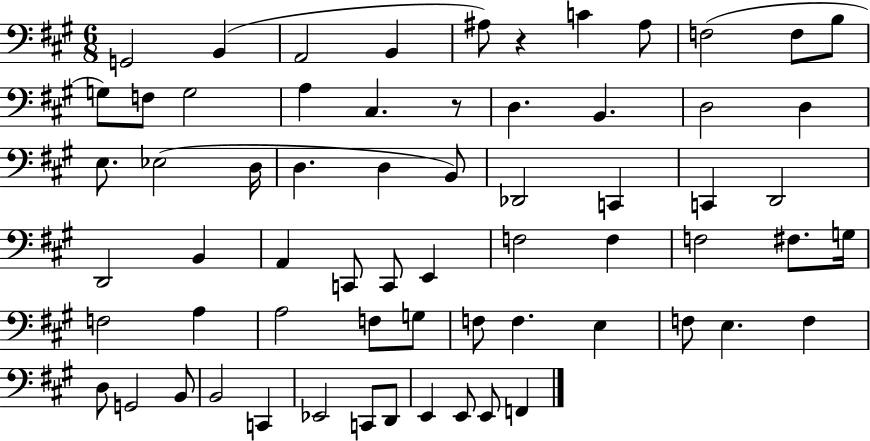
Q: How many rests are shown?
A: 2